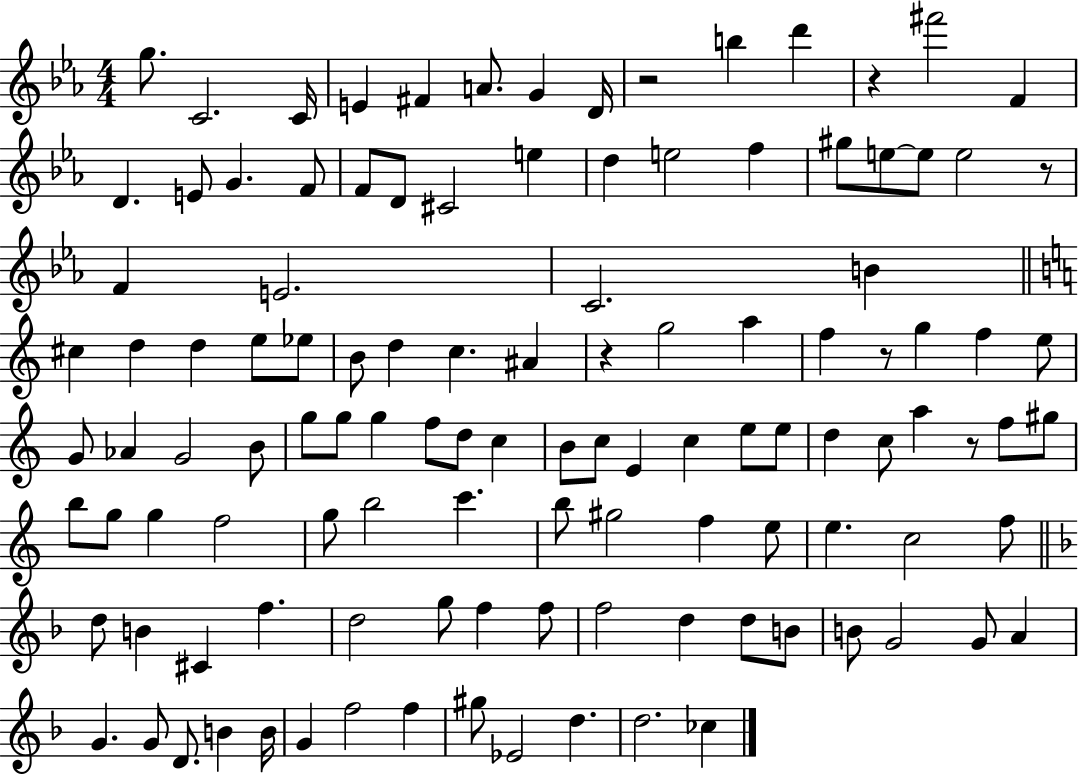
X:1
T:
M:4/4
L:1/8
K:Eb
g3/2 C6 C/2 | =E2 ^F2 =A3/2 G2 D/2 | z4 =b2 d'2 | z2 ^f'4 =F2 |
D3 =E G3 F | F D ^C4 =e2 | d2 =e4 f2 | ^g =e- =e =e4 z |
F2 =E6 | C6 =B2 ||
K:Am
^c2 d2 d2 e _e | B d2 c3 ^A2 | z2 g4 a2 | f2 z g2 f2 e |
G _A2 G4 B | g g g2 f d c2 | B c E2 c2 e e | d2 c a2 z f ^g |
b g g2 f4 | g b4 c'3 | b ^g4 f2 e | e3 c4 f ||
K:F
d =B2 ^C2 f3 | d4 g f2 f | f4 d2 d =B | =B G4 G A2 |
G3 G D3/2 =B2 =B/2 | G2 f4 f2 | ^g _E4 d3 | d6 _c2 |]